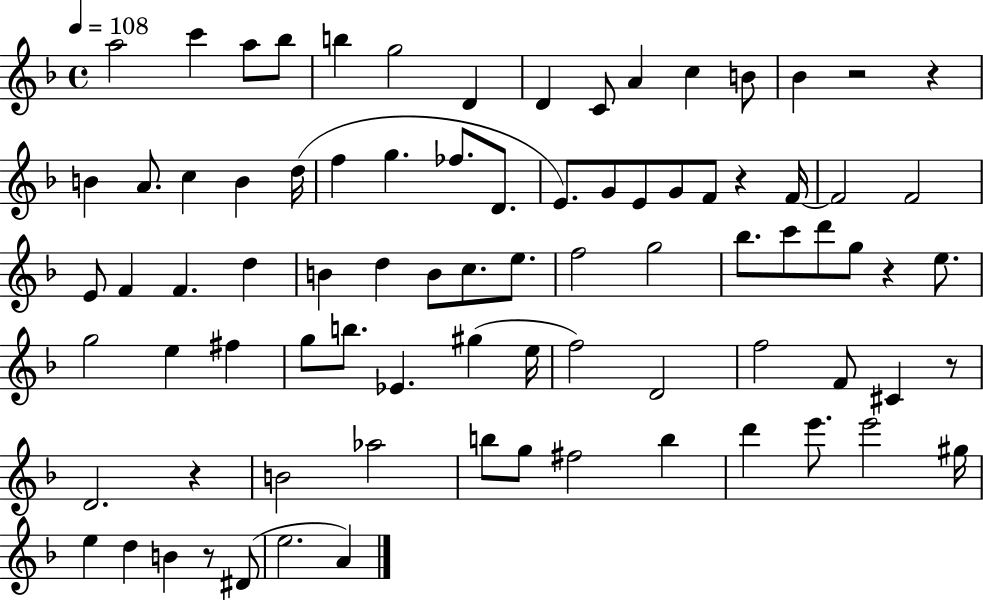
A5/h C6/q A5/e Bb5/e B5/q G5/h D4/q D4/q C4/e A4/q C5/q B4/e Bb4/q R/h R/q B4/q A4/e. C5/q B4/q D5/s F5/q G5/q. Fb5/e. D4/e. E4/e. G4/e E4/e G4/e F4/e R/q F4/s F4/h F4/h E4/e F4/q F4/q. D5/q B4/q D5/q B4/e C5/e. E5/e. F5/h G5/h Bb5/e. C6/e D6/e G5/e R/q E5/e. G5/h E5/q F#5/q G5/e B5/e. Eb4/q. G#5/q E5/s F5/h D4/h F5/h F4/e C#4/q R/e D4/h. R/q B4/h Ab5/h B5/e G5/e F#5/h B5/q D6/q E6/e. E6/h G#5/s E5/q D5/q B4/q R/e D#4/e E5/h. A4/q